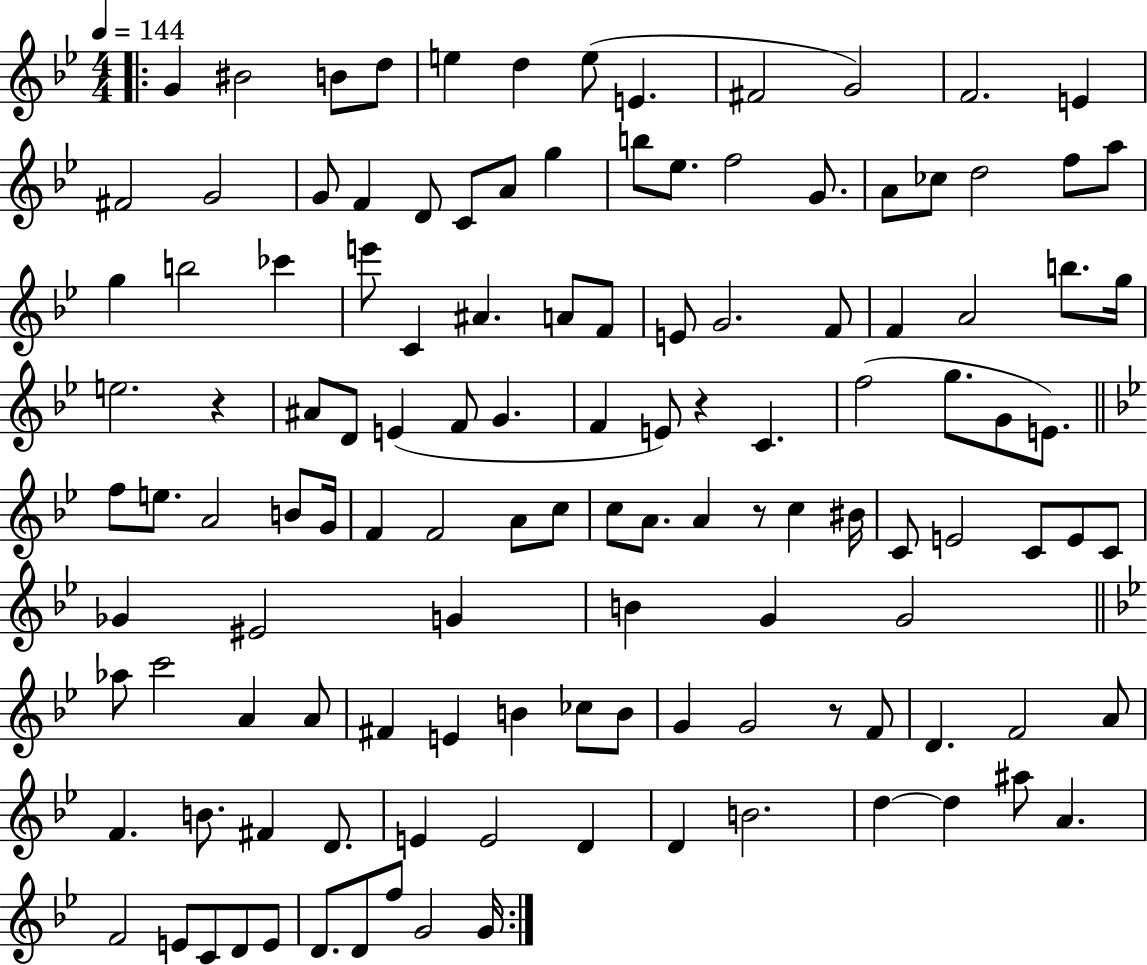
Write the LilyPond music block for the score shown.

{
  \clef treble
  \numericTimeSignature
  \time 4/4
  \key bes \major
  \tempo 4 = 144
  \repeat volta 2 { \bar ".|:" g'4 bis'2 b'8 d''8 | e''4 d''4 e''8( e'4. | fis'2 g'2) | f'2. e'4 | \break fis'2 g'2 | g'8 f'4 d'8 c'8 a'8 g''4 | b''8 ees''8. f''2 g'8. | a'8 ces''8 d''2 f''8 a''8 | \break g''4 b''2 ces'''4 | e'''8 c'4 ais'4. a'8 f'8 | e'8 g'2. f'8 | f'4 a'2 b''8. g''16 | \break e''2. r4 | ais'8 d'8 e'4( f'8 g'4. | f'4 e'8) r4 c'4. | f''2( g''8. g'8 e'8.) | \break \bar "||" \break \key bes \major f''8 e''8. a'2 b'8 g'16 | f'4 f'2 a'8 c''8 | c''8 a'8. a'4 r8 c''4 bis'16 | c'8 e'2 c'8 e'8 c'8 | \break ges'4 eis'2 g'4 | b'4 g'4 g'2 | \bar "||" \break \key bes \major aes''8 c'''2 a'4 a'8 | fis'4 e'4 b'4 ces''8 b'8 | g'4 g'2 r8 f'8 | d'4. f'2 a'8 | \break f'4. b'8. fis'4 d'8. | e'4 e'2 d'4 | d'4 b'2. | d''4~ d''4 ais''8 a'4. | \break f'2 e'8 c'8 d'8 e'8 | d'8. d'8 f''8 g'2 g'16 | }
}